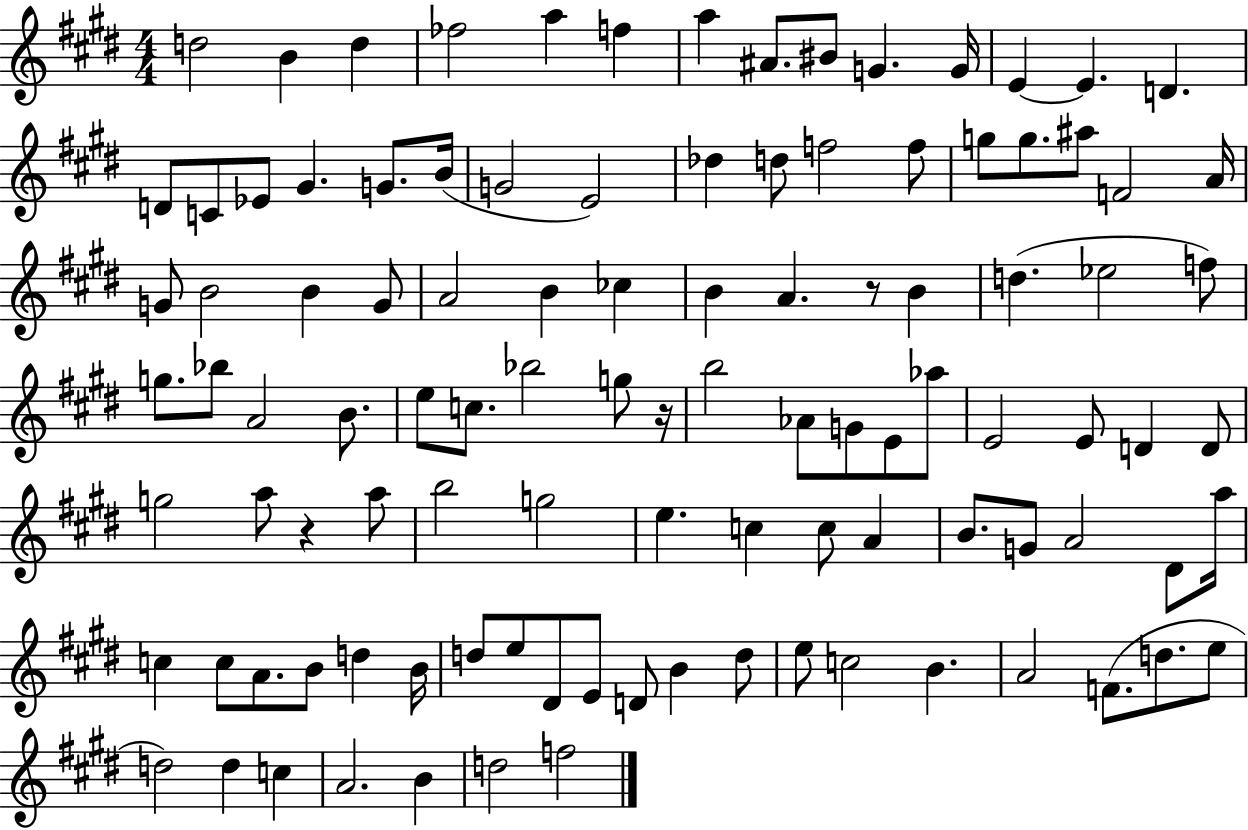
{
  \clef treble
  \numericTimeSignature
  \time 4/4
  \key e \major
  d''2 b'4 d''4 | fes''2 a''4 f''4 | a''4 ais'8. bis'8 g'4. g'16 | e'4~ e'4. d'4. | \break d'8 c'8 ees'8 gis'4. g'8. b'16( | g'2 e'2) | des''4 d''8 f''2 f''8 | g''8 g''8. ais''8 f'2 a'16 | \break g'8 b'2 b'4 g'8 | a'2 b'4 ces''4 | b'4 a'4. r8 b'4 | d''4.( ees''2 f''8) | \break g''8. bes''8 a'2 b'8. | e''8 c''8. bes''2 g''8 r16 | b''2 aes'8 g'8 e'8 aes''8 | e'2 e'8 d'4 d'8 | \break g''2 a''8 r4 a''8 | b''2 g''2 | e''4. c''4 c''8 a'4 | b'8. g'8 a'2 dis'8 a''16 | \break c''4 c''8 a'8. b'8 d''4 b'16 | d''8 e''8 dis'8 e'8 d'8 b'4 d''8 | e''8 c''2 b'4. | a'2 f'8.( d''8. e''8 | \break d''2) d''4 c''4 | a'2. b'4 | d''2 f''2 | \bar "|."
}